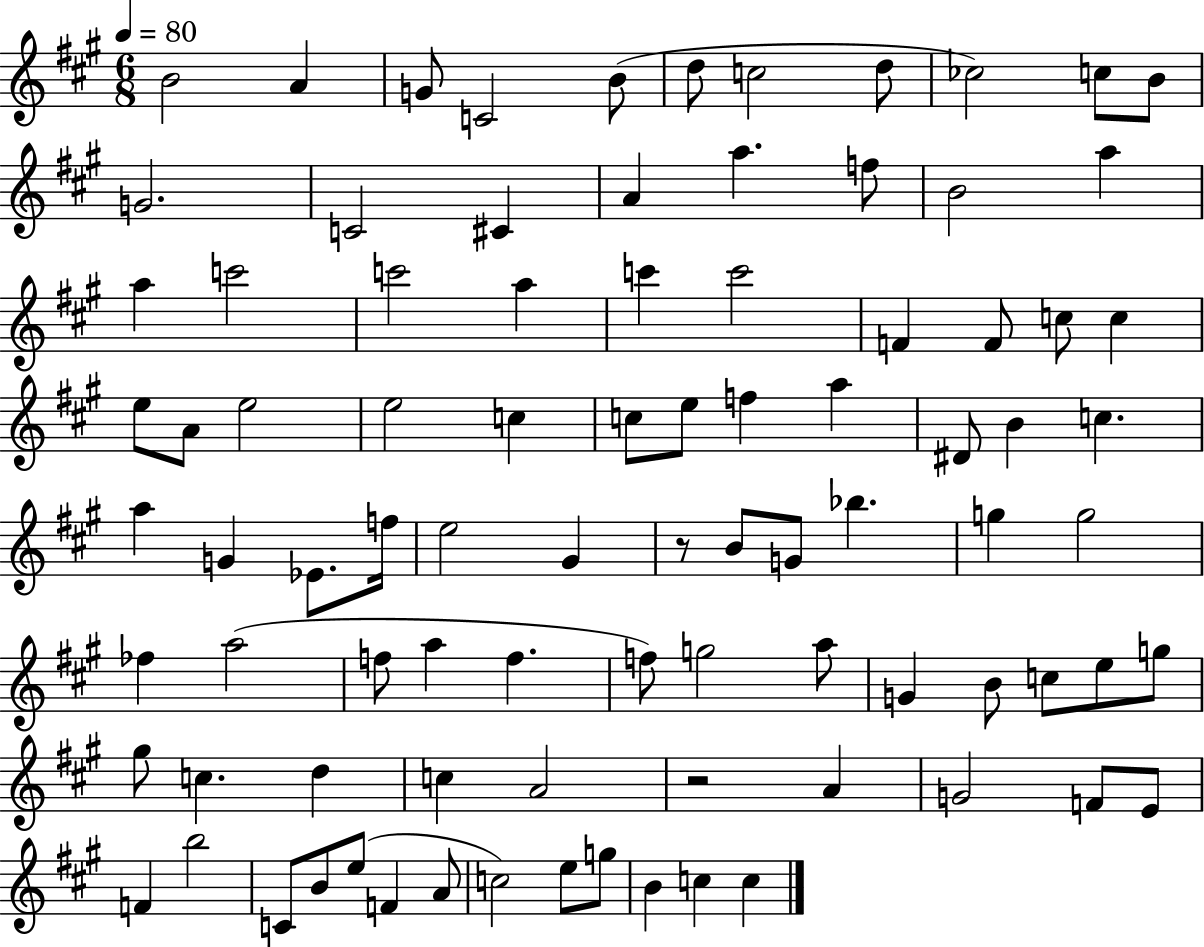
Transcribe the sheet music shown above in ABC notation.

X:1
T:
M:6/8
L:1/8
Q:1/4=80
K:A
B4 A2 | =G =C4 (B | d =c4 d | _c4) =c B |
=G6 | =C4 ^C2 | A2 a3 =f | B4 a2 |
a2 =c'4 | =c'4 a2 | =c'2 =c'4 | =F2 =F =c =c2 |
e A e4 | e4 =c2 | =c e =f2 a2 | ^D B2 =c3 |
a2 =G2 _E3/2 =f/2 | e4 G2 | z B =G _b3 | =g2 =g4 |
_f2 (a4 | =f a2 =f3 | =f) =g4 a | =G2 B =c e =g |
g =c3 d2 | =c2 A4 | z4 A2 | =G4 =F E |
=F2 b4 | =C B (e =F2 A | =c4) e =g | B2 =c2 =c2 |]